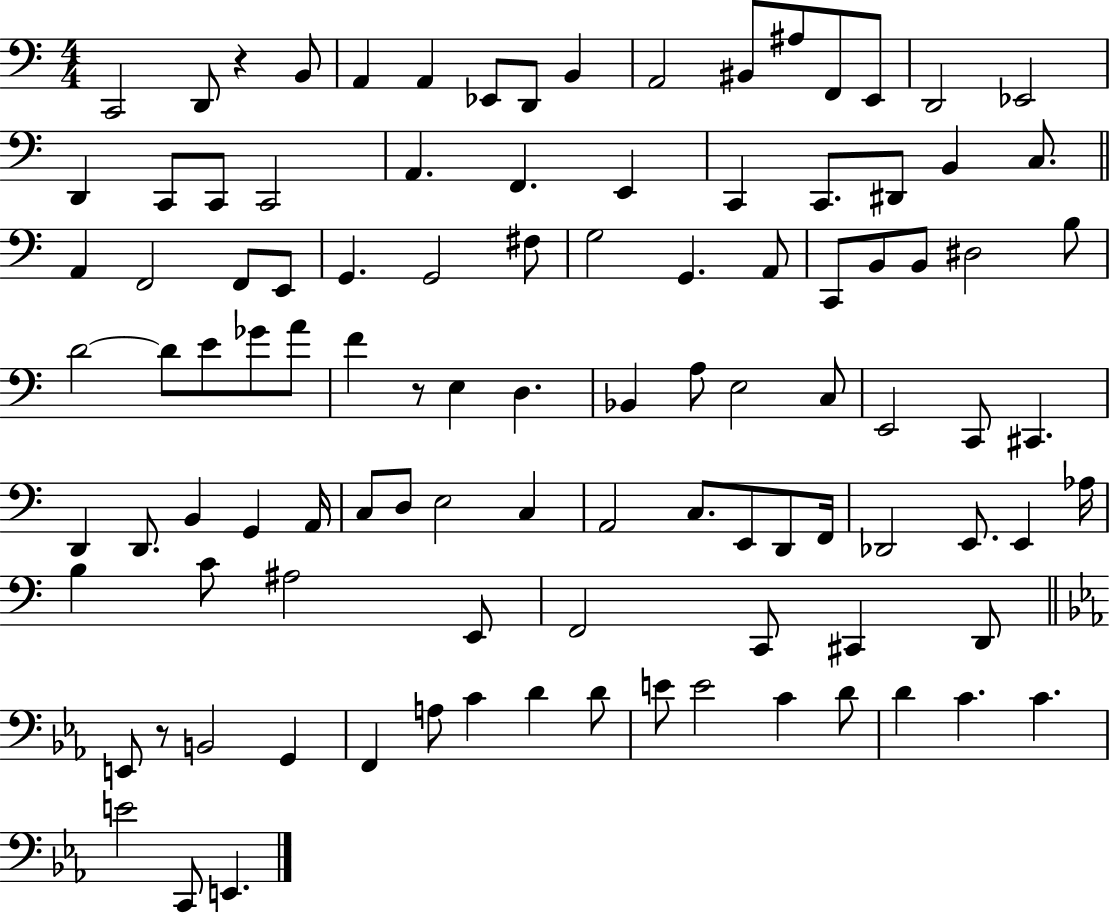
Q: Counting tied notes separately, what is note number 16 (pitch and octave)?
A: D2